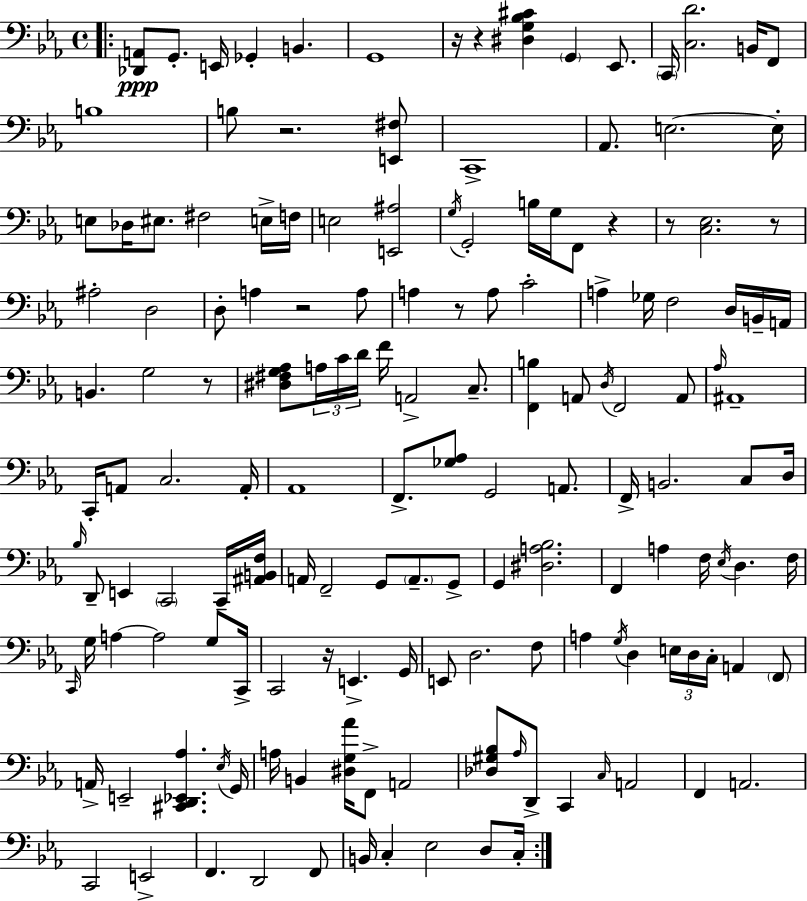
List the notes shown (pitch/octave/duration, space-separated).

[Db2,A2]/e G2/e. E2/s Gb2/q B2/q. G2/w R/s R/q [D#3,G3,Bb3,C#4]/q G2/q Eb2/e. C2/s [C3,D4]/h. B2/s F2/e B3/w B3/e R/h. [E2,F#3]/e C2/w Ab2/e. E3/h. E3/s E3/e Db3/s E#3/e. F#3/h E3/s F3/s E3/h [E2,A#3]/h {G3/s} G2/h B3/s G3/s F2/e R/q R/e [C3,Eb3]/h. R/e A#3/h D3/h D3/e A3/q R/h A3/e A3/q R/e A3/e C4/h A3/q Gb3/s F3/h D3/s B2/s A2/s B2/q. G3/h R/e [D#3,F#3,G3,Ab3]/e 3(A3/s C4/s D4/s) F4/s A2/h C3/e. [F2,B3]/q A2/e {D3/s} F2/h A2/e {Ab3/s} A#2/w C2/s A2/e C3/h. A2/s Ab2/w F2/e. [Gb3,Ab3]/e G2/h A2/e. F2/s B2/h. C3/e D3/s {Bb3/s} D2/e E2/q C2/h C2/s [A#2,B2,F3]/s A2/s F2/h G2/e A2/e. G2/e G2/q [D#3,A3,Bb3]/h. F2/q A3/q F3/s {Eb3/s} D3/q. F3/s {C2/s} G3/s A3/q A3/h G3/e C2/s C2/h R/s E2/q. G2/s E2/e D3/h. F3/e A3/q {G3/s} D3/q 3(E3/s D3/s C3/s) A2/q F2/e A2/s E2/h [C#2,D2,Eb2,Ab3]/q. {Eb3/s} G2/s A3/s B2/q [D#3,G3,Ab4]/s F2/e A2/h [Db3,G#3,Bb3]/e {Ab3/s} D2/e C2/q {C3/s} A2/h F2/q A2/h. C2/h E2/h F2/q. D2/h F2/e B2/s C3/q Eb3/h D3/e C3/s